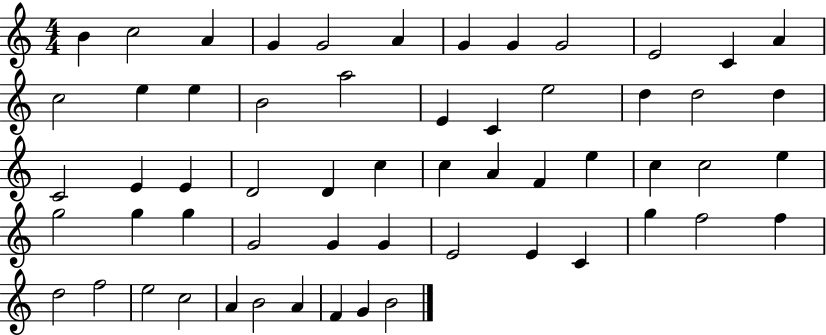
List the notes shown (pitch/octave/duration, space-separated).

B4/q C5/h A4/q G4/q G4/h A4/q G4/q G4/q G4/h E4/h C4/q A4/q C5/h E5/q E5/q B4/h A5/h E4/q C4/q E5/h D5/q D5/h D5/q C4/h E4/q E4/q D4/h D4/q C5/q C5/q A4/q F4/q E5/q C5/q C5/h E5/q G5/h G5/q G5/q G4/h G4/q G4/q E4/h E4/q C4/q G5/q F5/h F5/q D5/h F5/h E5/h C5/h A4/q B4/h A4/q F4/q G4/q B4/h